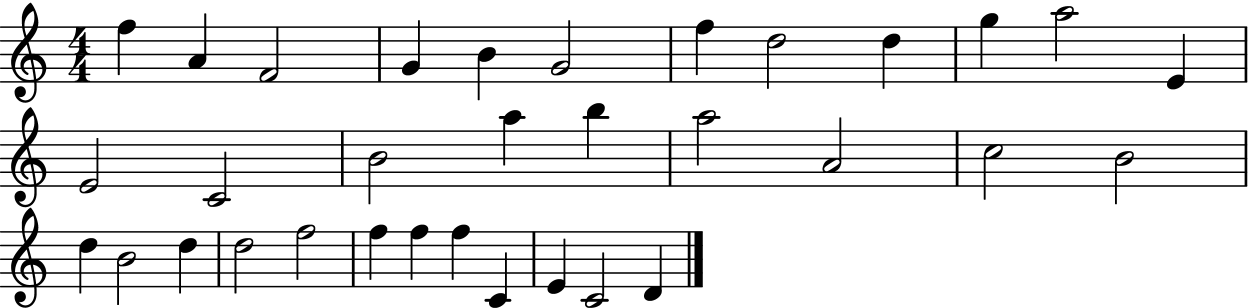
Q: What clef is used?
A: treble